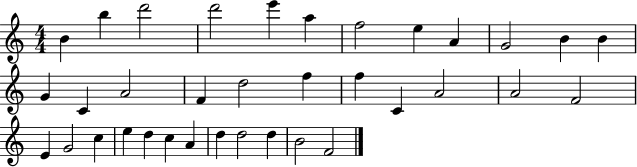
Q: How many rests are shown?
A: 0